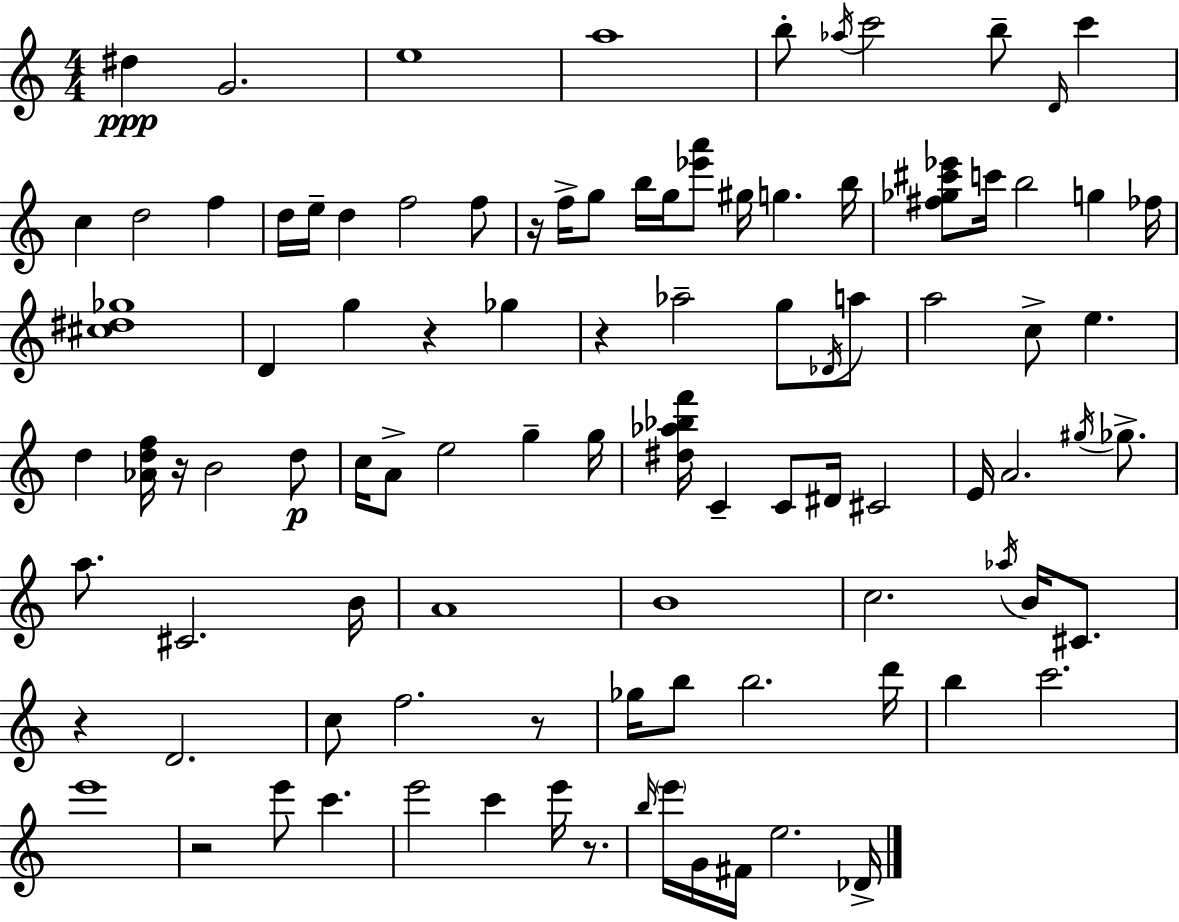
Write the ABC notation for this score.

X:1
T:
M:4/4
L:1/8
K:Am
!ppp!^d2 G6 | e8 | a8 | .b {/_a/2} c'4 !tenuto!b {D/2} c'2 |
c2 d4 f2 | d/2 !tenuto!e/2 d2 f4 f | z/2 !accent!f/2 g b/2 g/2 [_e'a'] ^g/2 =g3 b/2 | [^f_g^c'_e'] =c'/2 b4 =g2 _f/2 |
[^c^d_g]8 | D2 g2 z2 _g2 | z2 !tenuto!_a4 g {/_D/2} =a | a4 !accent!c e3 |
d2 [_Adf]/2 z/2 B4 !p!d | c/2 !accent!A e4 !tenuto!g2 g/2 | [^d_a_bf']/2 !tenuto!C2 C ^D/2 ^C4 | E/2 A6 {/^g/2} !accent!_g3/2 |
a3/2 ^C6 B/2 | A8 | B8 | c6 {/_a/2} B/2 ^C3/2 |
z2 D6 | c f6 z | _g/2 b b6 d'/2 | b2 c'6 |
e'8 | z4 e' c'3 | e'4 c'2 e'/2 z3/2 | {b/2} e'/2 G/2 ^F/2 e6 !accent!_D/2 |]